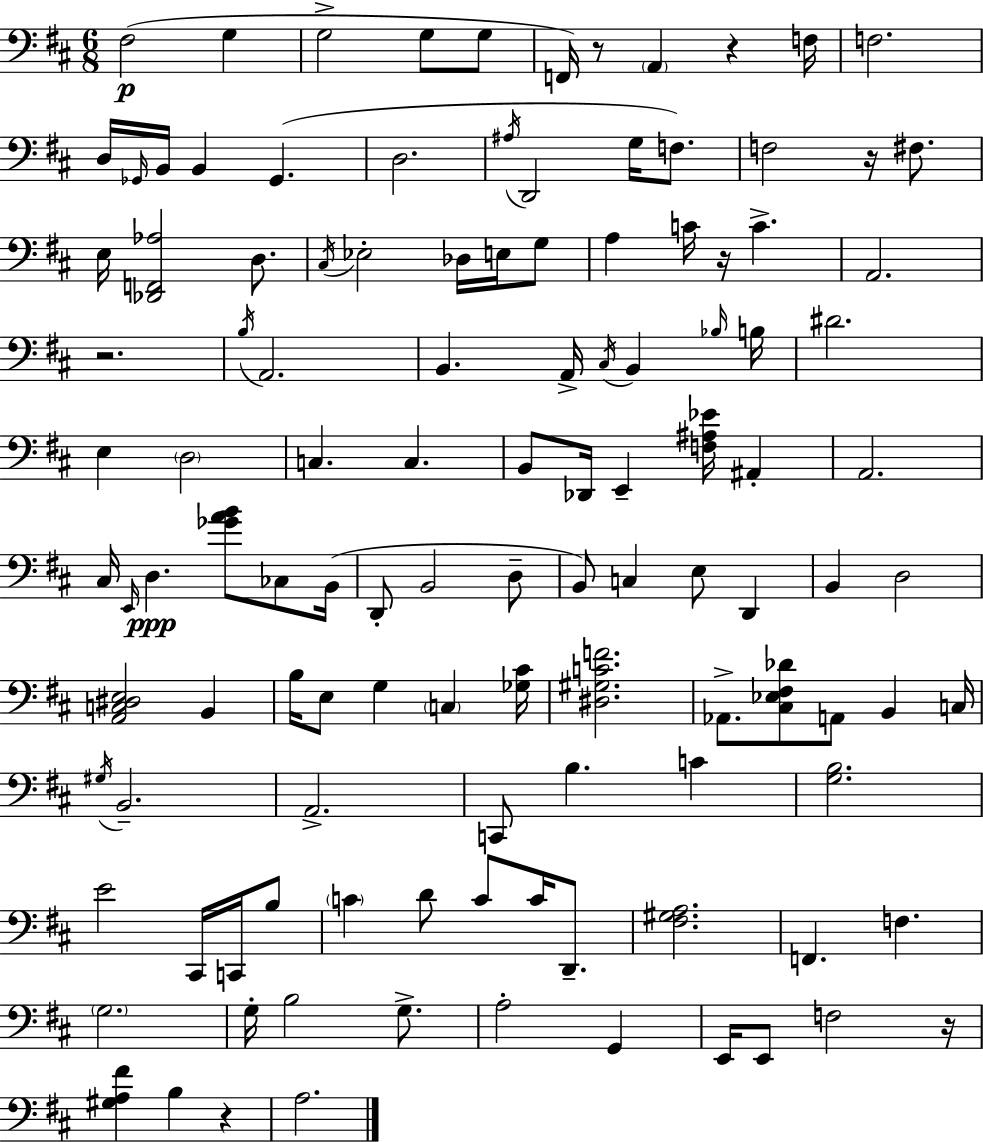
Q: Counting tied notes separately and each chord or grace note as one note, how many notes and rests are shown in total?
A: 118